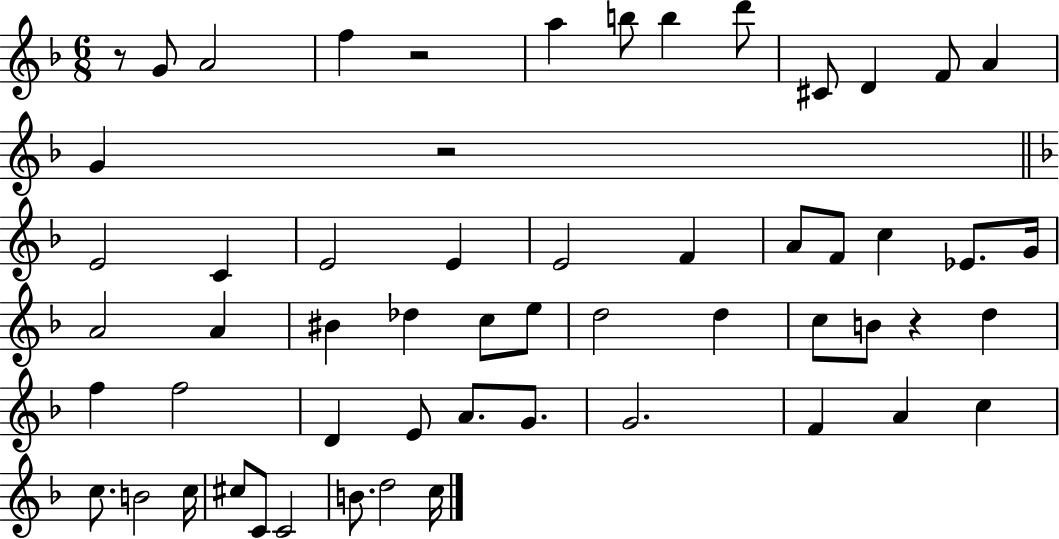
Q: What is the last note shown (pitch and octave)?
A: C5